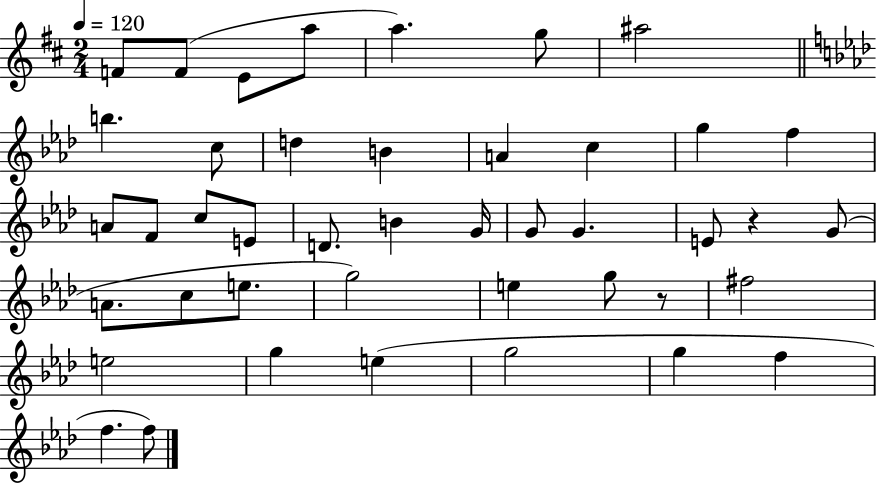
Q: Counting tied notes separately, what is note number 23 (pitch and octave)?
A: G4